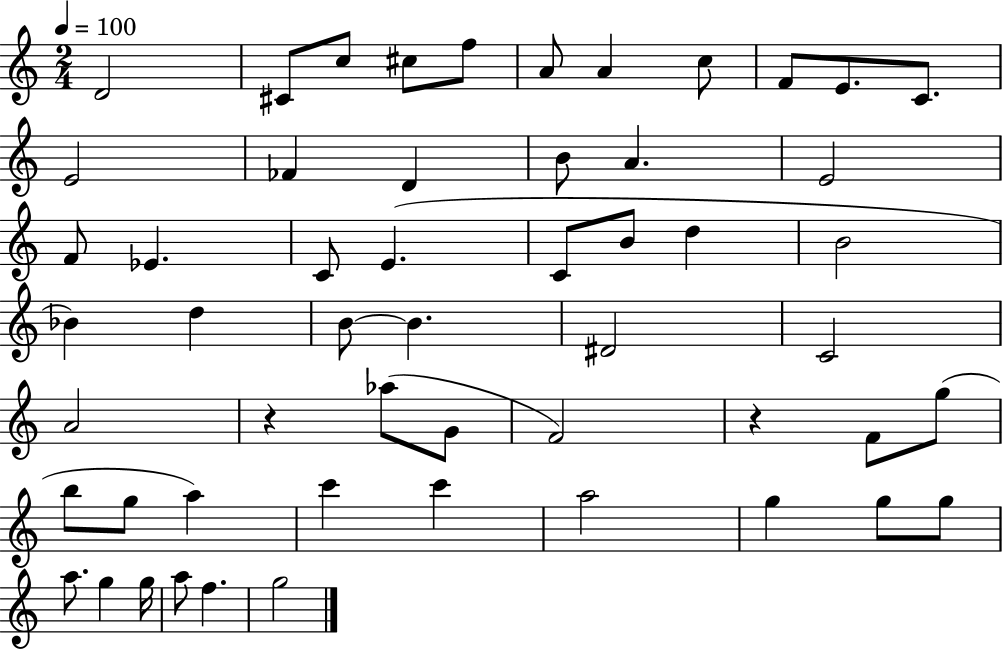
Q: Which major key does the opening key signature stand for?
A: C major